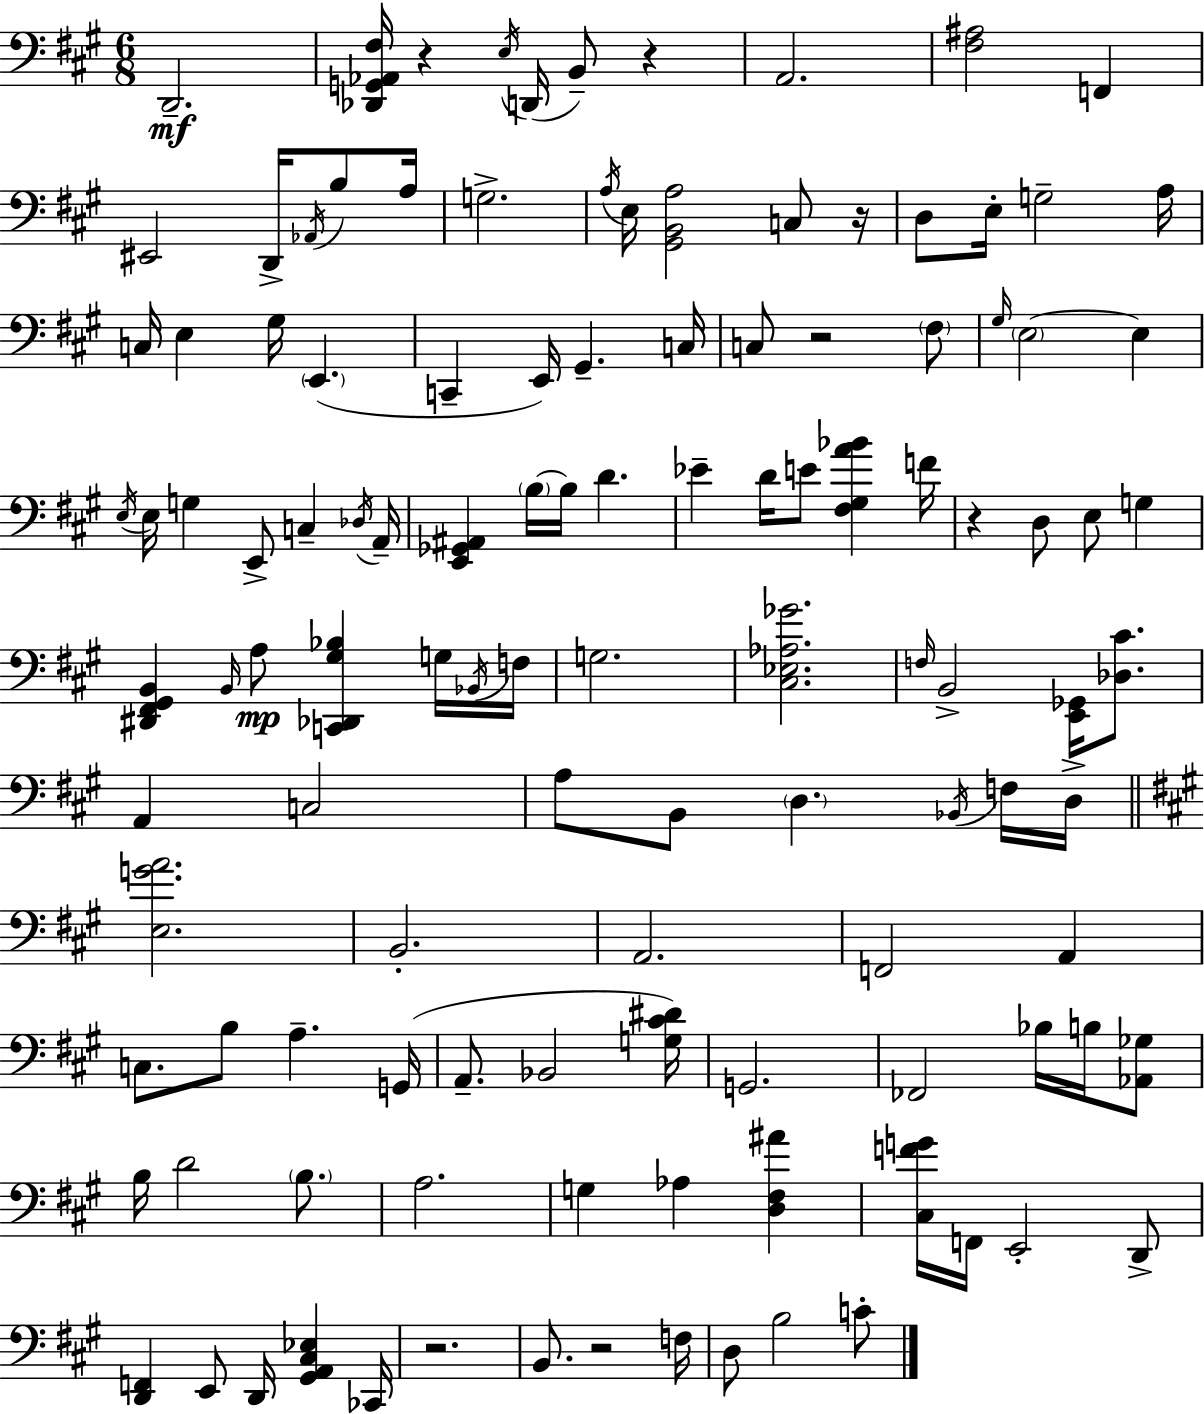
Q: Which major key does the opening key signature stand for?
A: A major